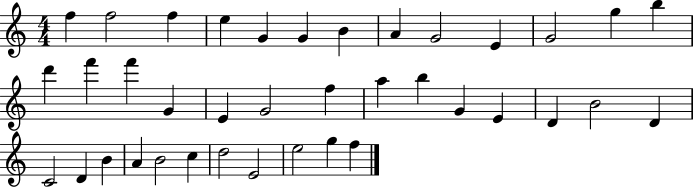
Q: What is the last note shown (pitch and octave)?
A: F5